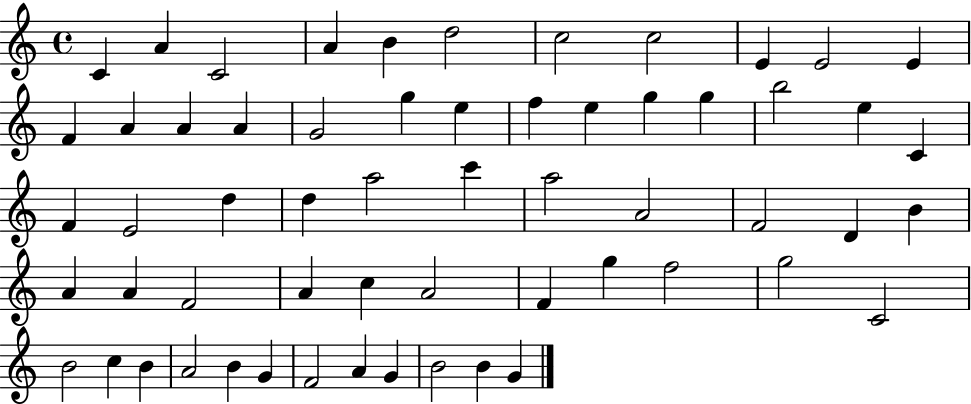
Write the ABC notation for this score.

X:1
T:
M:C
L:1/8
K:C
C2 A2 C4 | A2 B2 d4 | c4 c4 | E2 E4 E2 |
F2 A2 A2 A2 | G4 g2 e2 | f2 e2 g2 g2 | b4 e2 C2 |
F2 E4 d2 | d2 a4 c'2 | a4 A4 | F4 D2 B2 |
A2 A2 F4 | A2 c2 A4 | F2 g2 f4 | g4 C4 |
B4 c2 B2 | A4 B2 G2 | F4 A2 G2 | B4 B2 G2 |]